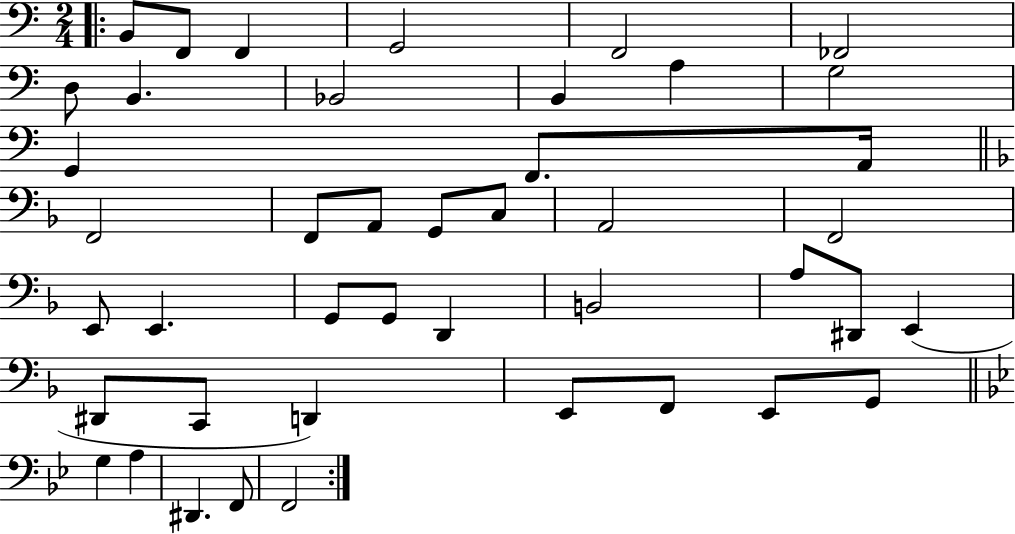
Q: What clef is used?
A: bass